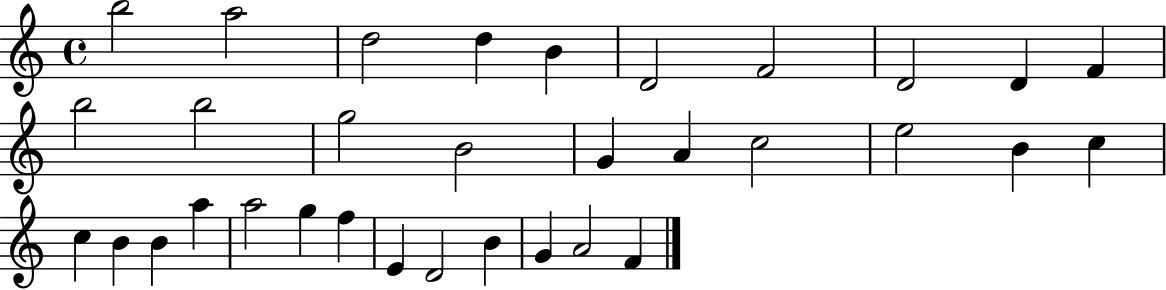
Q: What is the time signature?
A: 4/4